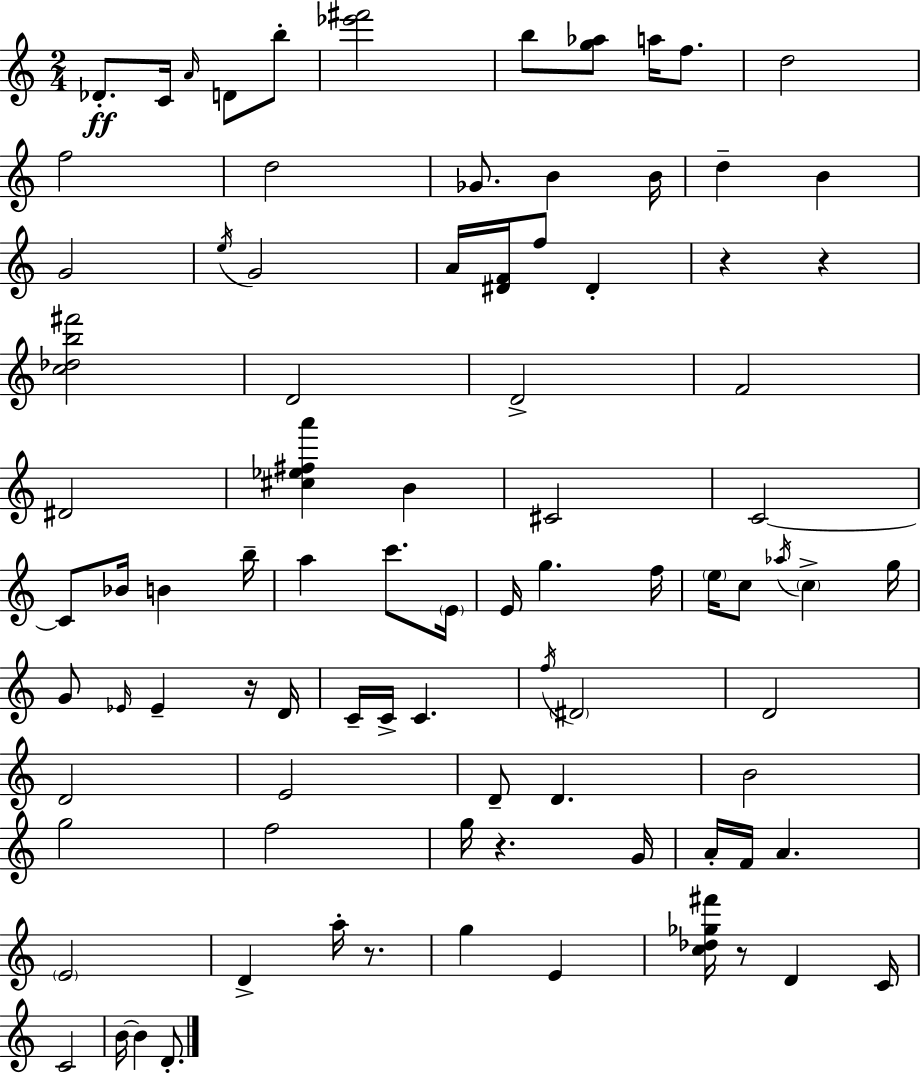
X:1
T:
M:2/4
L:1/8
K:C
!ff!._D3/2 C/2 {A/2} =D .b | [_e'^f']4 | b [g_a] =a/2 f3/2 | d4 |
f4 | d4 | _G3/2 B2 B/2 | !tenuto!d2 B2 |
G4 | {/e/2} G4 | A/2 [^DF]/2 f .^D2 | z2 z2 |
[c_db^f']4 | D4 | !accent!D4 | F4 |
^D4 | [^c_e^fa']2 B2 | ^C4 | C4- |
C _B/2 =B2 !tenuto!=b/2 | a2 c'3/2 E/2 | E/2 g3 f/2 | e/2 c {/_a/2} !accent!c2 g/2 |
G {_E/2} !tenuto!_E2 z/2 D/2 | !tenuto!C/2 !accent!C/2 C3 | {/f/2} ^D4 | D4 |
D4 | E4 | !tenuto!D D3 | B4 |
g4 | f4 | g/2 z3 G/2 | .A/2 F/2 A3 |
E4 | !accent!D2 .a/2 z3/2 | g2 E2 | [c_d_g^f']/2 z =D2 C/2 |
C4 | B/2- B2 .D3/2 |]